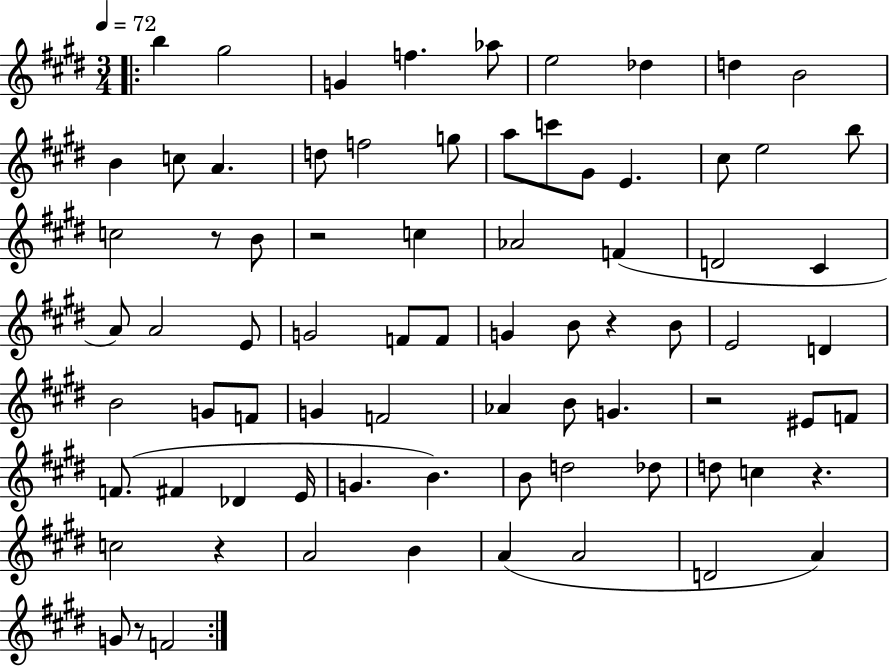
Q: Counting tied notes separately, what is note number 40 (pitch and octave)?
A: D4